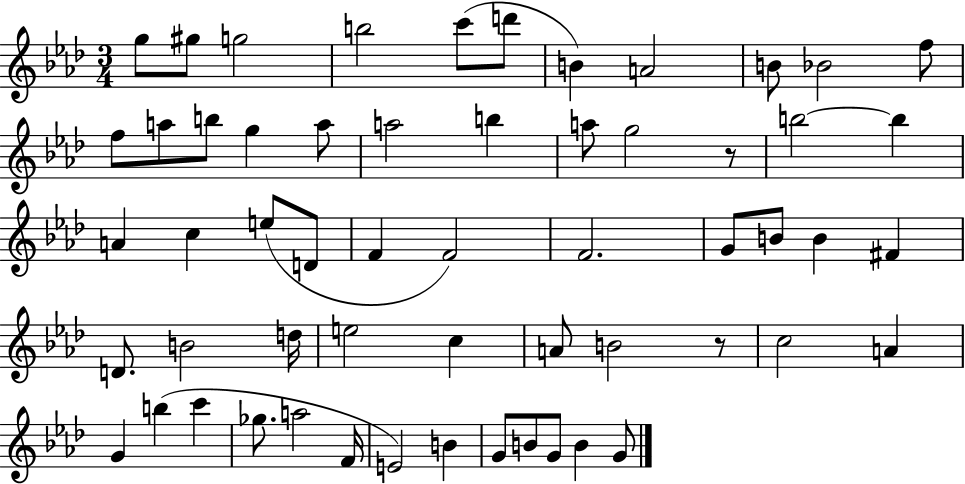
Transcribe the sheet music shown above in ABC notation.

X:1
T:
M:3/4
L:1/8
K:Ab
g ^g =g4 | =b4 (c' =d' | =B2) =A4 | =B _B4 f |
f =a =b g2 =a | =a4 =b2 | =a g4 z | =b4- =b2 |
=A2 c2 (=e =D | F2 F4) | F6 | G =B =B2 ^F2 |
=D3/2 =B4 =d/2 | =e4 c2 | =A =B4 z | c4 =A2 |
G2 (=b2 c'2 | _g3/2 =a4 F/2 | =E4) =B2 | G =B G =B2 G |]